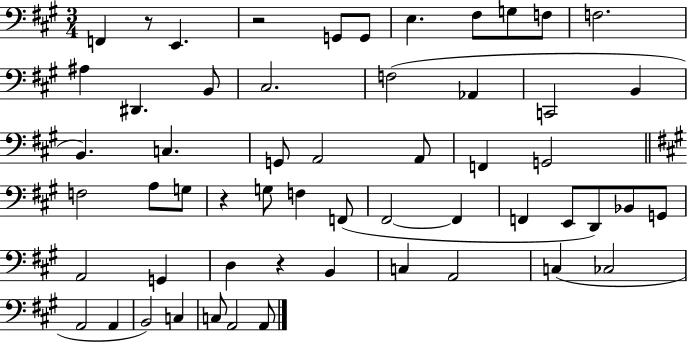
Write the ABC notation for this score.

X:1
T:
M:3/4
L:1/8
K:A clef=bass
=F,,2 z E,,3 | z4 =G,, =G,, | E,3 F, =G, =F, | =F,6 |
^A,2 ^D,,3 B,, | C,6 | (=F,4 _A,,2 | =C,,4 B,,2 |
B,,3) =C,3 | =G,, A,,4 A,, | =F,,2 =G,,4 ||
K:A clef=bass
=F,4 A, =G, | z2 =G, =F,2 (=F,, | F,,4- F,,2 | =F,,2 E,, D,,) _B,, =G,, |
A,,4 =G,,2 | D,2 z2 B,,2 | =C,2 A,,4 | (=C,2 _C,4 |
A,,4 A,,2 | B,,4) =C,2 | =C, A,,4 A,, |]